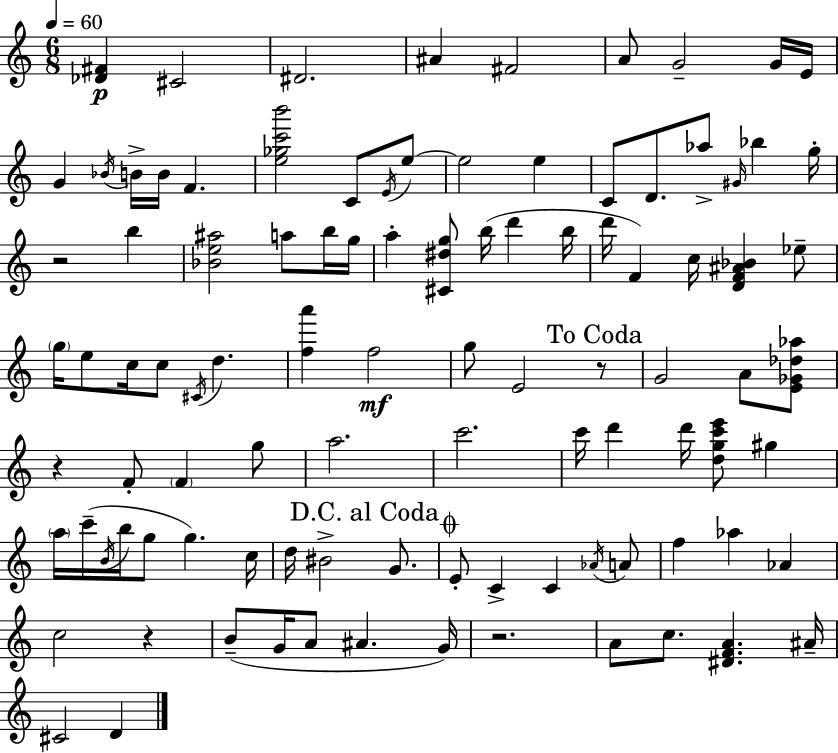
X:1
T:
M:6/8
L:1/8
Q:1/4=60
K:Am
!p![_D^F]2 ^C4 | ^D6 | ^A2 ^F4 | A !tenuto!G4 G/2 E/2 |
G2 {/_B/2} !accent!=B/2 =B/2 F3 | [e_gc'b']4 C {/E/2} e- | e4 e2 | C D3/2 !accent!_a {^G/2} _b2 .=g/2 |
z4 b2 | [_Be^a]4 =a =b/2 g/2 | .a2 [^C^dg] (b/2 =d'2 b/2 | d'/2 F2) c/2 [DF^A_B]2 !tenuto!_e |
g/2 e c/2 c {/^C/2} d3 | [fa']2 !mf!f4 | g E4 z "^To Coda"| G4 A [E_G_d_a] |
z2 .F F2 g | a6 | c'6 | c'/2 d'2 d'/2 [dgc'e'] ^g2 |
a/2 (!tenuto!c'/2 {/B/2} b/2 g g3) c/2 | d/2 !accent!^B4 G3/2 "^D.C. al Coda"| !coda!.E !accent!C2 C2 {/_A/2} =A | f2 _a2 _A2 |
c4 z2 | (!tenuto!B G/2 A ^A3 G/2) | z6 | A c3/2 [^DFA]3 !tenuto!^A/2 |
^C4 D2 |]